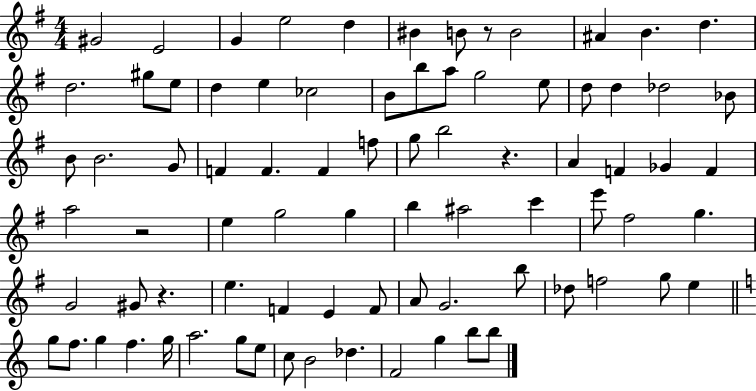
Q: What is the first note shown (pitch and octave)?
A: G#4